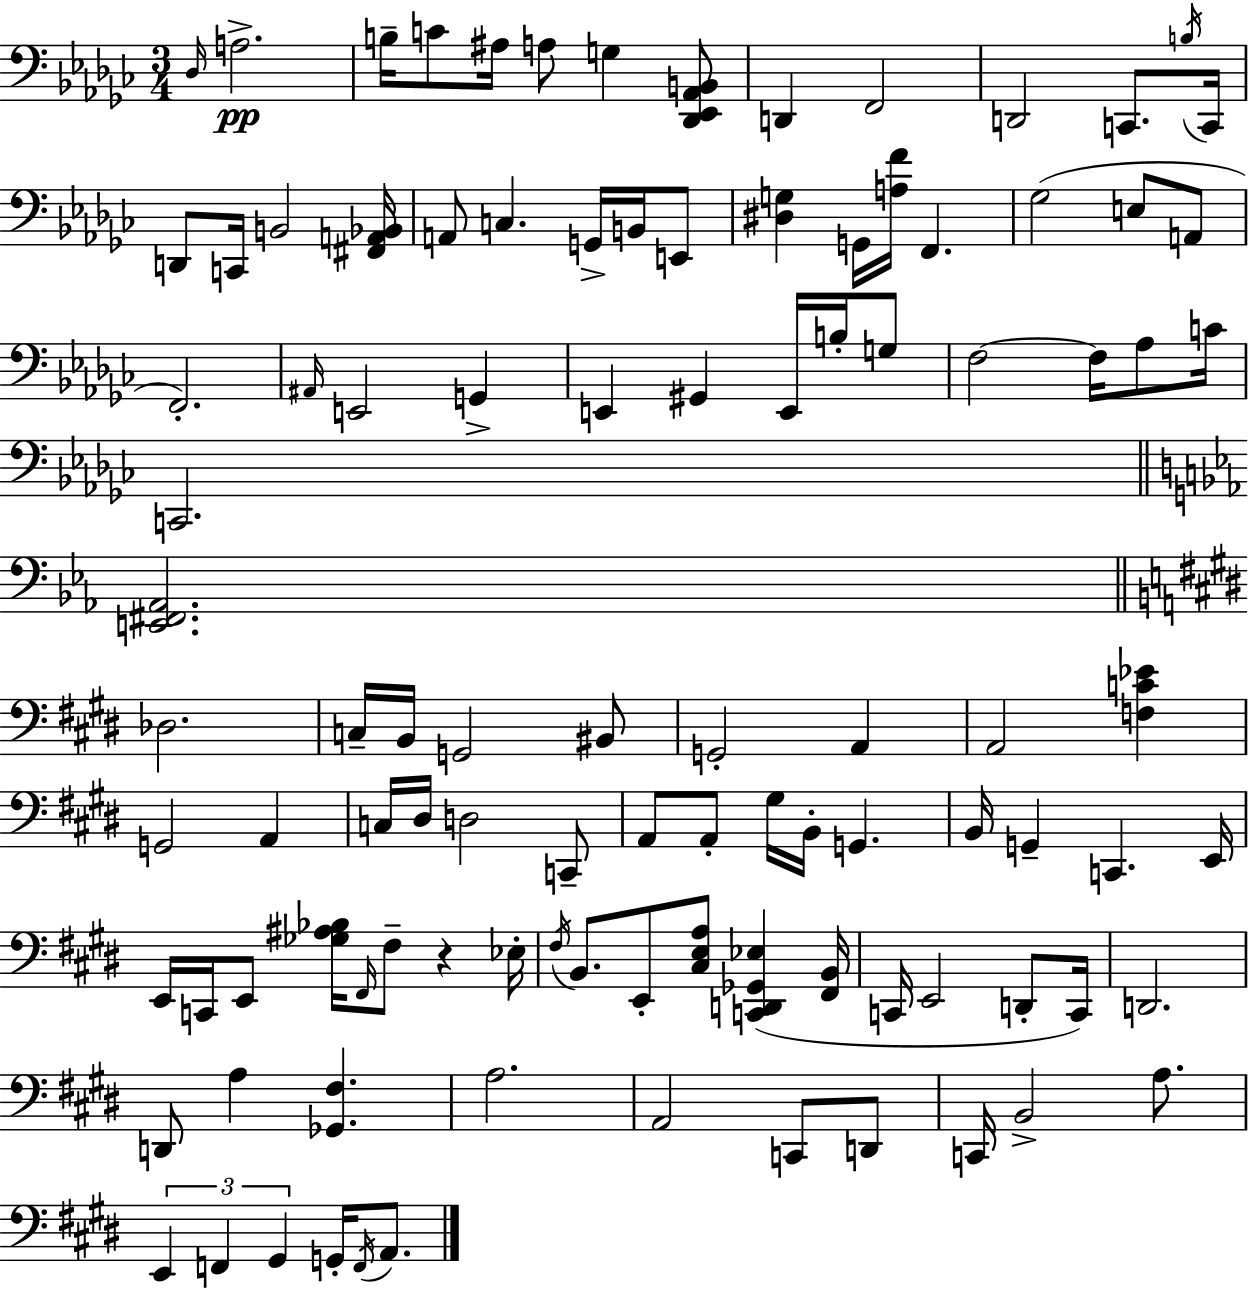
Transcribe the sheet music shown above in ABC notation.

X:1
T:
M:3/4
L:1/8
K:Ebm clef=bass
{D,/2} !pp!!accent!=A,6 | !tenuto!=B,/2 =C ^A,/2 =A, =G,2 [D,,E,,_A,,=B,,] | =D,,2 F,,4 | =D,,4 =C,,3/2 {/=B,/2} =C,,/2 |
=D,, =C,,/2 =B,,4 [^F,,=A,,_B,,]/2 | =A,, =C,3 !accent!=G,,/2 =B,,/2 =E,, | [^D,=G,]2 =G,,/2 [=A,F]/2 F,,3 | (G,4 =E, =A,, |
.F,,6) | {^A,,/2} =E,,4 !accent!=G,,2 | =E,,2 ^G,,2 =E,,/2 .=B,/2 =G, | F,4- F,/2 A, =C/2 |
=C,,6 ||
K:Cm clef=bass
[=E,,^F,,A,,]6 ||
K:E clef=bass
_D,6 | !tenuto!=C,/2 B,,/2 =G,,4 ^B,, | .=G,,4 A,,2 | A,,4 [=F,=C_E]2 |
=G,,4 A,,2 | =C,/2 D,/2 =D,4 !tenuto!=C,, | A,, .A,, G,/2 .B,,/2 =G,,3 | B,,/2 !tenuto!=G,,2 =C,,3 E,,/2 |
E,,/2 =C,,/2 E,, [_G,^A,_B,]/2 {F,,/2} !tenuto!F, z2 ._E,/2 | {/F,/2} B,,3/2 .E,, [C,E,A,] ([=C,,=D,,_G,,_E,]2 [F,,B,,]/2 | =C,,/2 E,,4 .=D,, =C,,/2) | =D,,6 |
=D,, A,2 [_G,,F,]3 | A,6 | A,,4 =C,, =D,, | =C,,/2 !accent!B,,4 A,3/2 |
(3E,,2 =F,,2 G,,2 .=G,,/2 {/=F,,/2} A,,3/2 |]